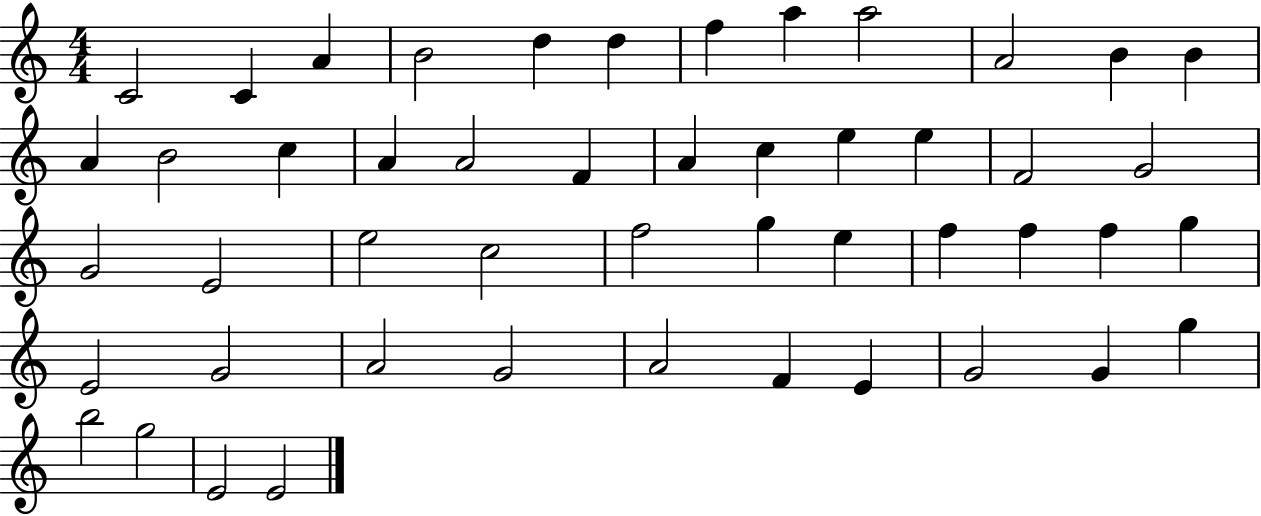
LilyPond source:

{
  \clef treble
  \numericTimeSignature
  \time 4/4
  \key c \major
  c'2 c'4 a'4 | b'2 d''4 d''4 | f''4 a''4 a''2 | a'2 b'4 b'4 | \break a'4 b'2 c''4 | a'4 a'2 f'4 | a'4 c''4 e''4 e''4 | f'2 g'2 | \break g'2 e'2 | e''2 c''2 | f''2 g''4 e''4 | f''4 f''4 f''4 g''4 | \break e'2 g'2 | a'2 g'2 | a'2 f'4 e'4 | g'2 g'4 g''4 | \break b''2 g''2 | e'2 e'2 | \bar "|."
}